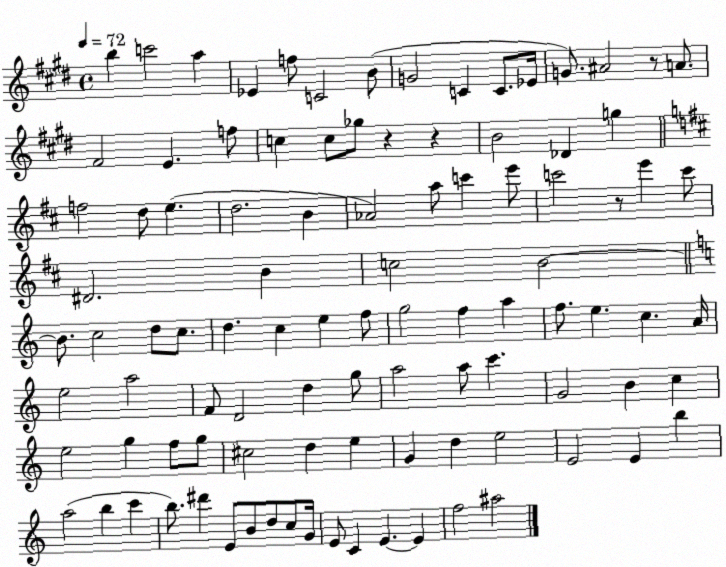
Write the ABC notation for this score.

X:1
T:
M:C
L:1/8
Q:1/4=72
K:E
b2 =c'4 a2 | _E2 =f =C4 (B | =G4 =C2 =C3/2 _E/2 | =G3/2) ^A4 z =A3/2 |
F4 E3 =f | =c2 =c _g z2 z2 | B4 _D2 =g2 ||
K:D
=f4 d (e3 | d6 B2 | _A4) =a =c'2 e' | =c'4 z e'2 =c' |
^D6 B2 | =c4 B4- ||
K:C
B3/2 c4 d c3/2 | d3 c2 e2 f | g4 f2 a2 | f3/2 e3 c3 A/2 |
e4 a4 | F D4 d2 g | a4 a c'3 | G4 B2 c2 |
e4 g2 f g | ^c4 d2 e2 | G2 d2 e4 | E4 E2 b2 |
(a4 b2 c'2 | b3/2) ^d'2 E B =d c G/2 | E C2 E3- E2 | f4 ^a4 |]